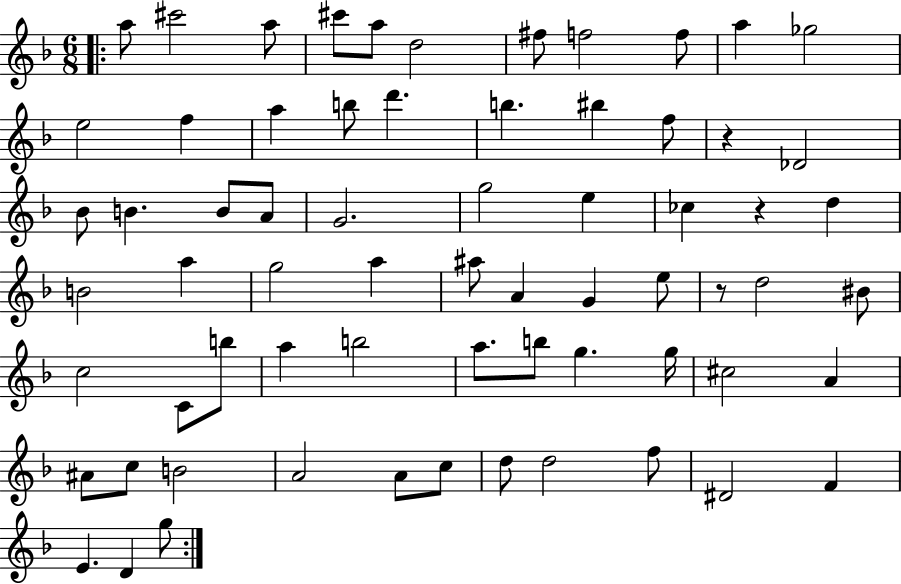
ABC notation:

X:1
T:
M:6/8
L:1/8
K:F
|: a ^c'4 a | ^c' a d4 | ^f =f4 =f | a2 _g4 |
e4 f2 | a2 =b d'3 | =b3 ^b2 f | z2 _D4 |
B =B3 =B A | G6 | g4 e2 | _c2 z2 d2 |
=B4 a2 | g4 a2 | ^a =A2 G2 e | z d4 ^B |
c4 C =b | a2 =b4 | a3/2 =b g3 g/2 | ^c4 A2 |
^A c =B4 | A4 A c | d d4 f | ^D4 F2 |
E3 D2 g :|